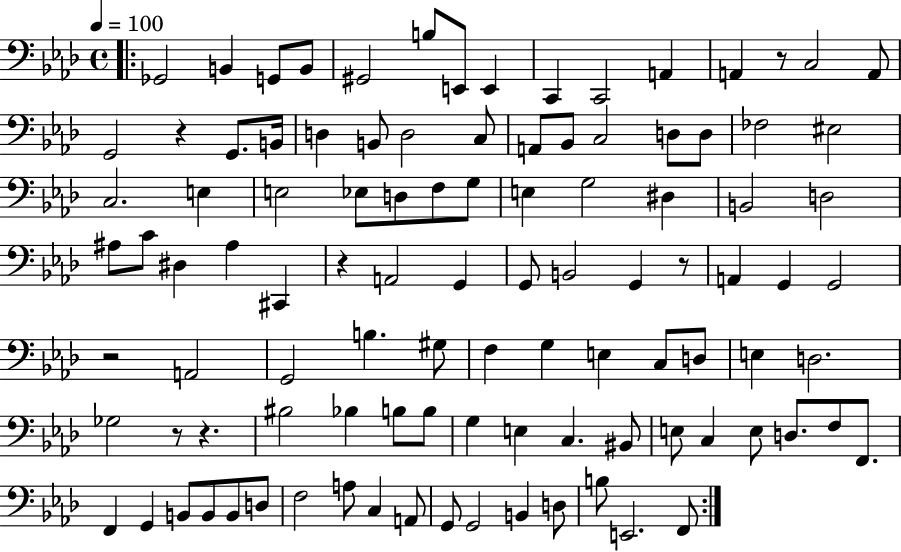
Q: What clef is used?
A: bass